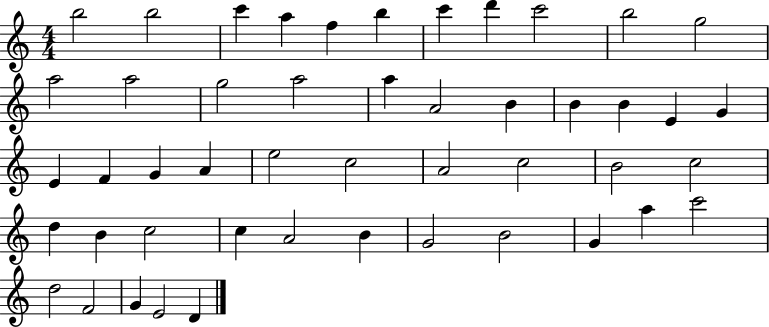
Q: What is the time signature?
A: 4/4